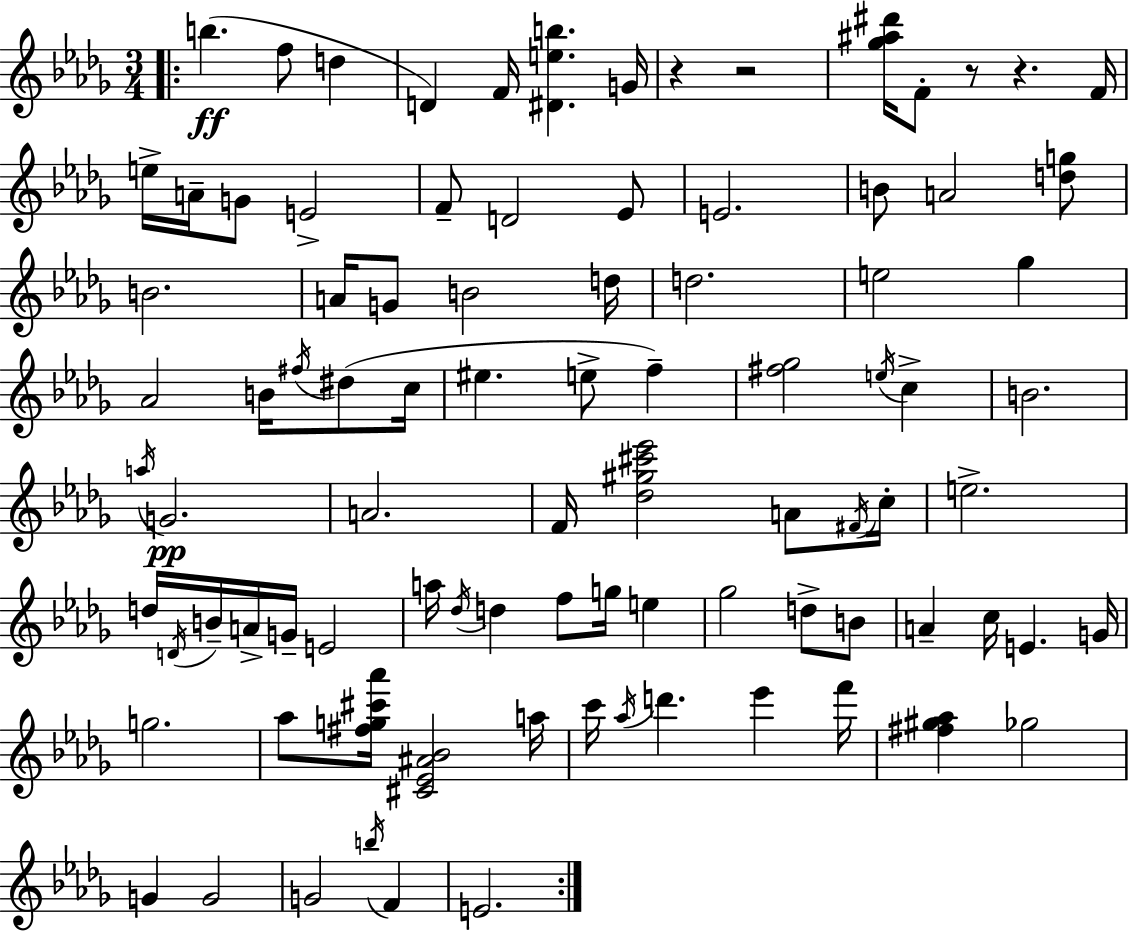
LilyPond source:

{
  \clef treble
  \numericTimeSignature
  \time 3/4
  \key bes \minor
  \repeat volta 2 { \bar ".|:" b''4.(\ff f''8 d''4 | d'4) f'16 <dis' e'' b''>4. g'16 | r4 r2 | <ges'' ais'' dis'''>16 f'8-. r8 r4. f'16 | \break e''16-> a'16-- g'8 e'2-> | f'8-- d'2 ees'8 | e'2. | b'8 a'2 <d'' g''>8 | \break b'2. | a'16 g'8 b'2 d''16 | d''2. | e''2 ges''4 | \break aes'2 b'16 \acciaccatura { fis''16 } dis''8( c''16 | eis''4. e''8-> f''4--) | <fis'' ges''>2 \acciaccatura { e''16 } c''4-> | b'2. | \break \acciaccatura { a''16 }\pp g'2. | a'2. | f'16 <des'' gis'' cis''' ees'''>2 a'8 \acciaccatura { fis'16 } c''16-. | e''2.-> | \break d''16 \acciaccatura { d'16 } b'16-- a'16-> g'16-- e'2 | a''16 \acciaccatura { des''16 } d''4 f''8 g''16 e''4 | ges''2 d''8-> b'8 | a'4-- c''16 e'4. g'16 | \break g''2. | aes''8 <fis'' g'' cis''' aes'''>16 <cis' ees' ais' bes'>2 a''16 | c'''16 \acciaccatura { aes''16 } d'''4. ees'''4 f'''16 | <fis'' gis'' aes''>4 ges''2 | \break g'4 g'2 | g'2 \acciaccatura { b''16 } f'4 | e'2. | }
}